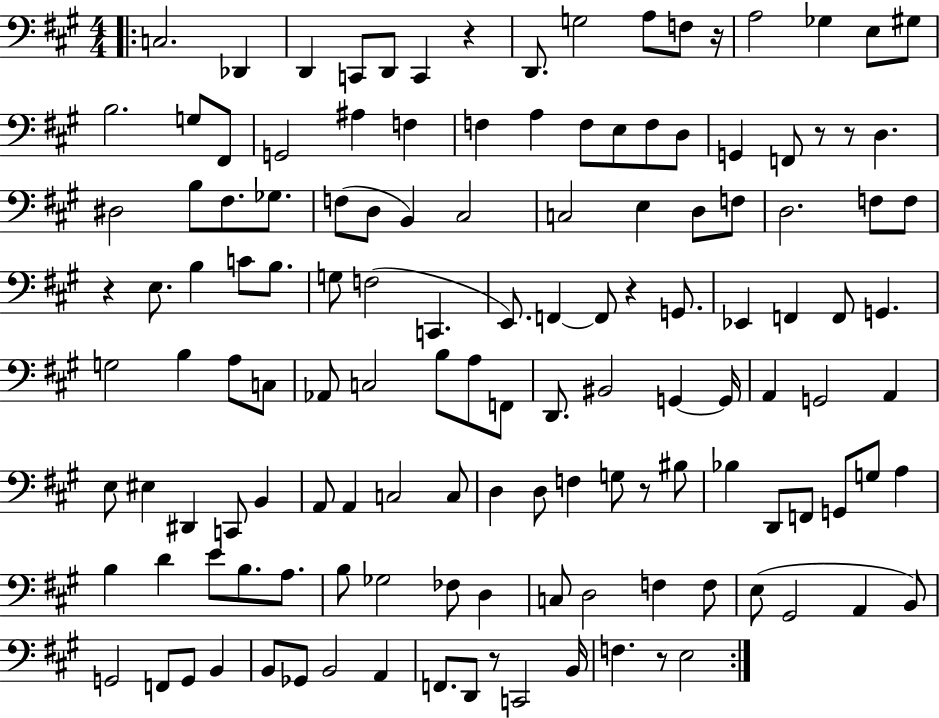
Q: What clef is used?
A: bass